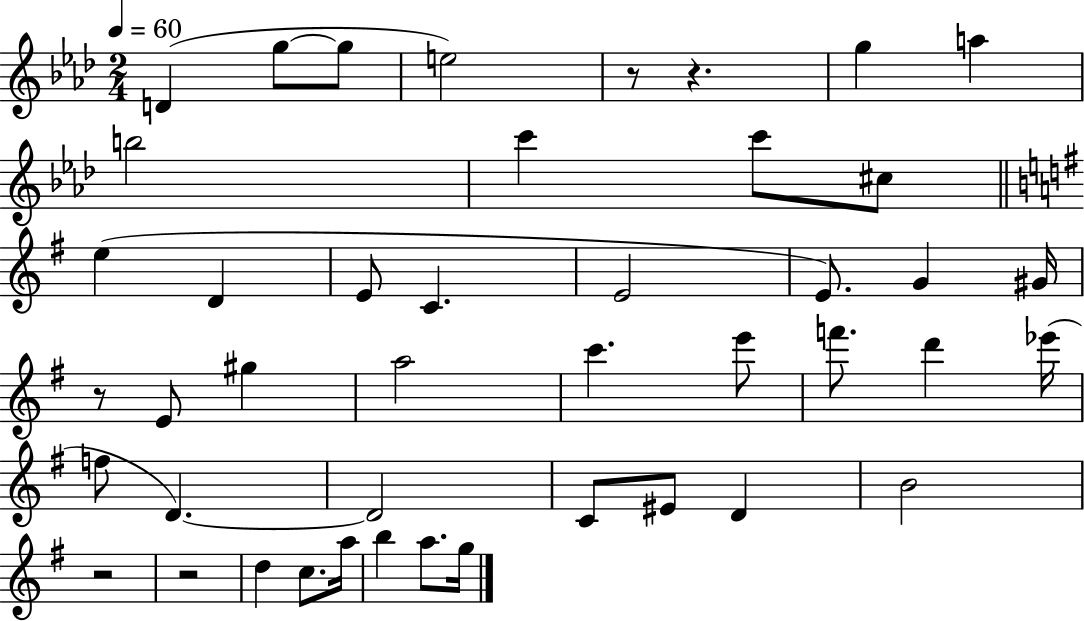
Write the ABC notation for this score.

X:1
T:
M:2/4
L:1/8
Q:1/4=60
K:Ab
(=D2 g- g | =e4) | z z3 | g2 =a2 |
=b4 | c'2 c' ^c ||
K:G
(e2 D2 | E C3 | E4 | E3/2) G2 ^G/2 |
z E ^g2 | a4 | c'3 e' | =f'3/2 d'2 (_e'/2 |
=f D3-) | D4 | C ^E D2 | B4 |
z4 | z4 | d2 c3/2 a/2 | b2 a3/2 g/2 |]